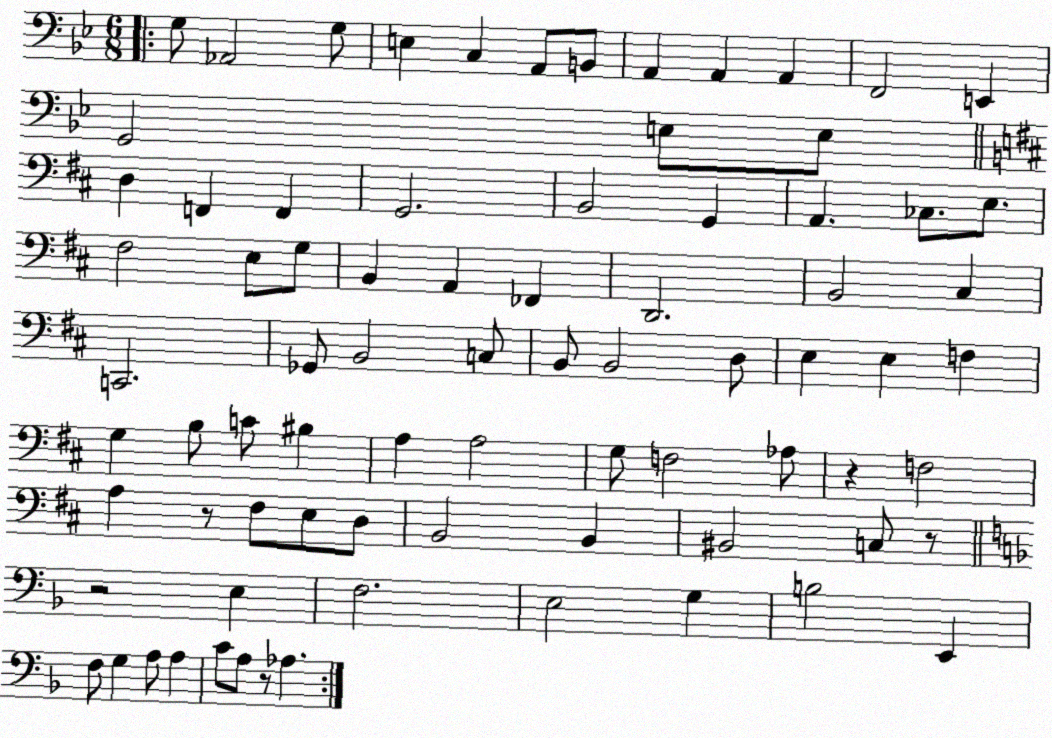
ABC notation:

X:1
T:
M:6/8
L:1/8
K:Bb clef=bass
|: G, _A,,4 G, | =E,2 C,2 A,, =B,, | A,,2 A,,2 A,,2 | F,,4 =E,,2 |
G,,4 =E, =E, ||
K:D clef=bass
D,2 =F,,2 =F,,2 | G,,6 | B,,4 G,,2 | A,,3 _C,3/2 E,3/2 |
F,4 E, G, | B,,2 A,,2 _F,,2 | D,,6 | B,,4 C,2 |
=C,,6 | _G,, B,,4 =C, | B,, B,,4 D, | E,2 E,2 =F,2 |
G,2 B, =C ^B,2 | A,2 A,4 | G, =F,4 _A, | z2 =F,4 |
A,2 z F, E, D, | B,,4 B,,2 | ^B,,4 =C, z ||
K:F clef=bass
z4 E,2 | F,6 | E,4 G,2 | =B,4 E,,2 |
F, G,2 A, A,2 | C A, z _A,3 :|